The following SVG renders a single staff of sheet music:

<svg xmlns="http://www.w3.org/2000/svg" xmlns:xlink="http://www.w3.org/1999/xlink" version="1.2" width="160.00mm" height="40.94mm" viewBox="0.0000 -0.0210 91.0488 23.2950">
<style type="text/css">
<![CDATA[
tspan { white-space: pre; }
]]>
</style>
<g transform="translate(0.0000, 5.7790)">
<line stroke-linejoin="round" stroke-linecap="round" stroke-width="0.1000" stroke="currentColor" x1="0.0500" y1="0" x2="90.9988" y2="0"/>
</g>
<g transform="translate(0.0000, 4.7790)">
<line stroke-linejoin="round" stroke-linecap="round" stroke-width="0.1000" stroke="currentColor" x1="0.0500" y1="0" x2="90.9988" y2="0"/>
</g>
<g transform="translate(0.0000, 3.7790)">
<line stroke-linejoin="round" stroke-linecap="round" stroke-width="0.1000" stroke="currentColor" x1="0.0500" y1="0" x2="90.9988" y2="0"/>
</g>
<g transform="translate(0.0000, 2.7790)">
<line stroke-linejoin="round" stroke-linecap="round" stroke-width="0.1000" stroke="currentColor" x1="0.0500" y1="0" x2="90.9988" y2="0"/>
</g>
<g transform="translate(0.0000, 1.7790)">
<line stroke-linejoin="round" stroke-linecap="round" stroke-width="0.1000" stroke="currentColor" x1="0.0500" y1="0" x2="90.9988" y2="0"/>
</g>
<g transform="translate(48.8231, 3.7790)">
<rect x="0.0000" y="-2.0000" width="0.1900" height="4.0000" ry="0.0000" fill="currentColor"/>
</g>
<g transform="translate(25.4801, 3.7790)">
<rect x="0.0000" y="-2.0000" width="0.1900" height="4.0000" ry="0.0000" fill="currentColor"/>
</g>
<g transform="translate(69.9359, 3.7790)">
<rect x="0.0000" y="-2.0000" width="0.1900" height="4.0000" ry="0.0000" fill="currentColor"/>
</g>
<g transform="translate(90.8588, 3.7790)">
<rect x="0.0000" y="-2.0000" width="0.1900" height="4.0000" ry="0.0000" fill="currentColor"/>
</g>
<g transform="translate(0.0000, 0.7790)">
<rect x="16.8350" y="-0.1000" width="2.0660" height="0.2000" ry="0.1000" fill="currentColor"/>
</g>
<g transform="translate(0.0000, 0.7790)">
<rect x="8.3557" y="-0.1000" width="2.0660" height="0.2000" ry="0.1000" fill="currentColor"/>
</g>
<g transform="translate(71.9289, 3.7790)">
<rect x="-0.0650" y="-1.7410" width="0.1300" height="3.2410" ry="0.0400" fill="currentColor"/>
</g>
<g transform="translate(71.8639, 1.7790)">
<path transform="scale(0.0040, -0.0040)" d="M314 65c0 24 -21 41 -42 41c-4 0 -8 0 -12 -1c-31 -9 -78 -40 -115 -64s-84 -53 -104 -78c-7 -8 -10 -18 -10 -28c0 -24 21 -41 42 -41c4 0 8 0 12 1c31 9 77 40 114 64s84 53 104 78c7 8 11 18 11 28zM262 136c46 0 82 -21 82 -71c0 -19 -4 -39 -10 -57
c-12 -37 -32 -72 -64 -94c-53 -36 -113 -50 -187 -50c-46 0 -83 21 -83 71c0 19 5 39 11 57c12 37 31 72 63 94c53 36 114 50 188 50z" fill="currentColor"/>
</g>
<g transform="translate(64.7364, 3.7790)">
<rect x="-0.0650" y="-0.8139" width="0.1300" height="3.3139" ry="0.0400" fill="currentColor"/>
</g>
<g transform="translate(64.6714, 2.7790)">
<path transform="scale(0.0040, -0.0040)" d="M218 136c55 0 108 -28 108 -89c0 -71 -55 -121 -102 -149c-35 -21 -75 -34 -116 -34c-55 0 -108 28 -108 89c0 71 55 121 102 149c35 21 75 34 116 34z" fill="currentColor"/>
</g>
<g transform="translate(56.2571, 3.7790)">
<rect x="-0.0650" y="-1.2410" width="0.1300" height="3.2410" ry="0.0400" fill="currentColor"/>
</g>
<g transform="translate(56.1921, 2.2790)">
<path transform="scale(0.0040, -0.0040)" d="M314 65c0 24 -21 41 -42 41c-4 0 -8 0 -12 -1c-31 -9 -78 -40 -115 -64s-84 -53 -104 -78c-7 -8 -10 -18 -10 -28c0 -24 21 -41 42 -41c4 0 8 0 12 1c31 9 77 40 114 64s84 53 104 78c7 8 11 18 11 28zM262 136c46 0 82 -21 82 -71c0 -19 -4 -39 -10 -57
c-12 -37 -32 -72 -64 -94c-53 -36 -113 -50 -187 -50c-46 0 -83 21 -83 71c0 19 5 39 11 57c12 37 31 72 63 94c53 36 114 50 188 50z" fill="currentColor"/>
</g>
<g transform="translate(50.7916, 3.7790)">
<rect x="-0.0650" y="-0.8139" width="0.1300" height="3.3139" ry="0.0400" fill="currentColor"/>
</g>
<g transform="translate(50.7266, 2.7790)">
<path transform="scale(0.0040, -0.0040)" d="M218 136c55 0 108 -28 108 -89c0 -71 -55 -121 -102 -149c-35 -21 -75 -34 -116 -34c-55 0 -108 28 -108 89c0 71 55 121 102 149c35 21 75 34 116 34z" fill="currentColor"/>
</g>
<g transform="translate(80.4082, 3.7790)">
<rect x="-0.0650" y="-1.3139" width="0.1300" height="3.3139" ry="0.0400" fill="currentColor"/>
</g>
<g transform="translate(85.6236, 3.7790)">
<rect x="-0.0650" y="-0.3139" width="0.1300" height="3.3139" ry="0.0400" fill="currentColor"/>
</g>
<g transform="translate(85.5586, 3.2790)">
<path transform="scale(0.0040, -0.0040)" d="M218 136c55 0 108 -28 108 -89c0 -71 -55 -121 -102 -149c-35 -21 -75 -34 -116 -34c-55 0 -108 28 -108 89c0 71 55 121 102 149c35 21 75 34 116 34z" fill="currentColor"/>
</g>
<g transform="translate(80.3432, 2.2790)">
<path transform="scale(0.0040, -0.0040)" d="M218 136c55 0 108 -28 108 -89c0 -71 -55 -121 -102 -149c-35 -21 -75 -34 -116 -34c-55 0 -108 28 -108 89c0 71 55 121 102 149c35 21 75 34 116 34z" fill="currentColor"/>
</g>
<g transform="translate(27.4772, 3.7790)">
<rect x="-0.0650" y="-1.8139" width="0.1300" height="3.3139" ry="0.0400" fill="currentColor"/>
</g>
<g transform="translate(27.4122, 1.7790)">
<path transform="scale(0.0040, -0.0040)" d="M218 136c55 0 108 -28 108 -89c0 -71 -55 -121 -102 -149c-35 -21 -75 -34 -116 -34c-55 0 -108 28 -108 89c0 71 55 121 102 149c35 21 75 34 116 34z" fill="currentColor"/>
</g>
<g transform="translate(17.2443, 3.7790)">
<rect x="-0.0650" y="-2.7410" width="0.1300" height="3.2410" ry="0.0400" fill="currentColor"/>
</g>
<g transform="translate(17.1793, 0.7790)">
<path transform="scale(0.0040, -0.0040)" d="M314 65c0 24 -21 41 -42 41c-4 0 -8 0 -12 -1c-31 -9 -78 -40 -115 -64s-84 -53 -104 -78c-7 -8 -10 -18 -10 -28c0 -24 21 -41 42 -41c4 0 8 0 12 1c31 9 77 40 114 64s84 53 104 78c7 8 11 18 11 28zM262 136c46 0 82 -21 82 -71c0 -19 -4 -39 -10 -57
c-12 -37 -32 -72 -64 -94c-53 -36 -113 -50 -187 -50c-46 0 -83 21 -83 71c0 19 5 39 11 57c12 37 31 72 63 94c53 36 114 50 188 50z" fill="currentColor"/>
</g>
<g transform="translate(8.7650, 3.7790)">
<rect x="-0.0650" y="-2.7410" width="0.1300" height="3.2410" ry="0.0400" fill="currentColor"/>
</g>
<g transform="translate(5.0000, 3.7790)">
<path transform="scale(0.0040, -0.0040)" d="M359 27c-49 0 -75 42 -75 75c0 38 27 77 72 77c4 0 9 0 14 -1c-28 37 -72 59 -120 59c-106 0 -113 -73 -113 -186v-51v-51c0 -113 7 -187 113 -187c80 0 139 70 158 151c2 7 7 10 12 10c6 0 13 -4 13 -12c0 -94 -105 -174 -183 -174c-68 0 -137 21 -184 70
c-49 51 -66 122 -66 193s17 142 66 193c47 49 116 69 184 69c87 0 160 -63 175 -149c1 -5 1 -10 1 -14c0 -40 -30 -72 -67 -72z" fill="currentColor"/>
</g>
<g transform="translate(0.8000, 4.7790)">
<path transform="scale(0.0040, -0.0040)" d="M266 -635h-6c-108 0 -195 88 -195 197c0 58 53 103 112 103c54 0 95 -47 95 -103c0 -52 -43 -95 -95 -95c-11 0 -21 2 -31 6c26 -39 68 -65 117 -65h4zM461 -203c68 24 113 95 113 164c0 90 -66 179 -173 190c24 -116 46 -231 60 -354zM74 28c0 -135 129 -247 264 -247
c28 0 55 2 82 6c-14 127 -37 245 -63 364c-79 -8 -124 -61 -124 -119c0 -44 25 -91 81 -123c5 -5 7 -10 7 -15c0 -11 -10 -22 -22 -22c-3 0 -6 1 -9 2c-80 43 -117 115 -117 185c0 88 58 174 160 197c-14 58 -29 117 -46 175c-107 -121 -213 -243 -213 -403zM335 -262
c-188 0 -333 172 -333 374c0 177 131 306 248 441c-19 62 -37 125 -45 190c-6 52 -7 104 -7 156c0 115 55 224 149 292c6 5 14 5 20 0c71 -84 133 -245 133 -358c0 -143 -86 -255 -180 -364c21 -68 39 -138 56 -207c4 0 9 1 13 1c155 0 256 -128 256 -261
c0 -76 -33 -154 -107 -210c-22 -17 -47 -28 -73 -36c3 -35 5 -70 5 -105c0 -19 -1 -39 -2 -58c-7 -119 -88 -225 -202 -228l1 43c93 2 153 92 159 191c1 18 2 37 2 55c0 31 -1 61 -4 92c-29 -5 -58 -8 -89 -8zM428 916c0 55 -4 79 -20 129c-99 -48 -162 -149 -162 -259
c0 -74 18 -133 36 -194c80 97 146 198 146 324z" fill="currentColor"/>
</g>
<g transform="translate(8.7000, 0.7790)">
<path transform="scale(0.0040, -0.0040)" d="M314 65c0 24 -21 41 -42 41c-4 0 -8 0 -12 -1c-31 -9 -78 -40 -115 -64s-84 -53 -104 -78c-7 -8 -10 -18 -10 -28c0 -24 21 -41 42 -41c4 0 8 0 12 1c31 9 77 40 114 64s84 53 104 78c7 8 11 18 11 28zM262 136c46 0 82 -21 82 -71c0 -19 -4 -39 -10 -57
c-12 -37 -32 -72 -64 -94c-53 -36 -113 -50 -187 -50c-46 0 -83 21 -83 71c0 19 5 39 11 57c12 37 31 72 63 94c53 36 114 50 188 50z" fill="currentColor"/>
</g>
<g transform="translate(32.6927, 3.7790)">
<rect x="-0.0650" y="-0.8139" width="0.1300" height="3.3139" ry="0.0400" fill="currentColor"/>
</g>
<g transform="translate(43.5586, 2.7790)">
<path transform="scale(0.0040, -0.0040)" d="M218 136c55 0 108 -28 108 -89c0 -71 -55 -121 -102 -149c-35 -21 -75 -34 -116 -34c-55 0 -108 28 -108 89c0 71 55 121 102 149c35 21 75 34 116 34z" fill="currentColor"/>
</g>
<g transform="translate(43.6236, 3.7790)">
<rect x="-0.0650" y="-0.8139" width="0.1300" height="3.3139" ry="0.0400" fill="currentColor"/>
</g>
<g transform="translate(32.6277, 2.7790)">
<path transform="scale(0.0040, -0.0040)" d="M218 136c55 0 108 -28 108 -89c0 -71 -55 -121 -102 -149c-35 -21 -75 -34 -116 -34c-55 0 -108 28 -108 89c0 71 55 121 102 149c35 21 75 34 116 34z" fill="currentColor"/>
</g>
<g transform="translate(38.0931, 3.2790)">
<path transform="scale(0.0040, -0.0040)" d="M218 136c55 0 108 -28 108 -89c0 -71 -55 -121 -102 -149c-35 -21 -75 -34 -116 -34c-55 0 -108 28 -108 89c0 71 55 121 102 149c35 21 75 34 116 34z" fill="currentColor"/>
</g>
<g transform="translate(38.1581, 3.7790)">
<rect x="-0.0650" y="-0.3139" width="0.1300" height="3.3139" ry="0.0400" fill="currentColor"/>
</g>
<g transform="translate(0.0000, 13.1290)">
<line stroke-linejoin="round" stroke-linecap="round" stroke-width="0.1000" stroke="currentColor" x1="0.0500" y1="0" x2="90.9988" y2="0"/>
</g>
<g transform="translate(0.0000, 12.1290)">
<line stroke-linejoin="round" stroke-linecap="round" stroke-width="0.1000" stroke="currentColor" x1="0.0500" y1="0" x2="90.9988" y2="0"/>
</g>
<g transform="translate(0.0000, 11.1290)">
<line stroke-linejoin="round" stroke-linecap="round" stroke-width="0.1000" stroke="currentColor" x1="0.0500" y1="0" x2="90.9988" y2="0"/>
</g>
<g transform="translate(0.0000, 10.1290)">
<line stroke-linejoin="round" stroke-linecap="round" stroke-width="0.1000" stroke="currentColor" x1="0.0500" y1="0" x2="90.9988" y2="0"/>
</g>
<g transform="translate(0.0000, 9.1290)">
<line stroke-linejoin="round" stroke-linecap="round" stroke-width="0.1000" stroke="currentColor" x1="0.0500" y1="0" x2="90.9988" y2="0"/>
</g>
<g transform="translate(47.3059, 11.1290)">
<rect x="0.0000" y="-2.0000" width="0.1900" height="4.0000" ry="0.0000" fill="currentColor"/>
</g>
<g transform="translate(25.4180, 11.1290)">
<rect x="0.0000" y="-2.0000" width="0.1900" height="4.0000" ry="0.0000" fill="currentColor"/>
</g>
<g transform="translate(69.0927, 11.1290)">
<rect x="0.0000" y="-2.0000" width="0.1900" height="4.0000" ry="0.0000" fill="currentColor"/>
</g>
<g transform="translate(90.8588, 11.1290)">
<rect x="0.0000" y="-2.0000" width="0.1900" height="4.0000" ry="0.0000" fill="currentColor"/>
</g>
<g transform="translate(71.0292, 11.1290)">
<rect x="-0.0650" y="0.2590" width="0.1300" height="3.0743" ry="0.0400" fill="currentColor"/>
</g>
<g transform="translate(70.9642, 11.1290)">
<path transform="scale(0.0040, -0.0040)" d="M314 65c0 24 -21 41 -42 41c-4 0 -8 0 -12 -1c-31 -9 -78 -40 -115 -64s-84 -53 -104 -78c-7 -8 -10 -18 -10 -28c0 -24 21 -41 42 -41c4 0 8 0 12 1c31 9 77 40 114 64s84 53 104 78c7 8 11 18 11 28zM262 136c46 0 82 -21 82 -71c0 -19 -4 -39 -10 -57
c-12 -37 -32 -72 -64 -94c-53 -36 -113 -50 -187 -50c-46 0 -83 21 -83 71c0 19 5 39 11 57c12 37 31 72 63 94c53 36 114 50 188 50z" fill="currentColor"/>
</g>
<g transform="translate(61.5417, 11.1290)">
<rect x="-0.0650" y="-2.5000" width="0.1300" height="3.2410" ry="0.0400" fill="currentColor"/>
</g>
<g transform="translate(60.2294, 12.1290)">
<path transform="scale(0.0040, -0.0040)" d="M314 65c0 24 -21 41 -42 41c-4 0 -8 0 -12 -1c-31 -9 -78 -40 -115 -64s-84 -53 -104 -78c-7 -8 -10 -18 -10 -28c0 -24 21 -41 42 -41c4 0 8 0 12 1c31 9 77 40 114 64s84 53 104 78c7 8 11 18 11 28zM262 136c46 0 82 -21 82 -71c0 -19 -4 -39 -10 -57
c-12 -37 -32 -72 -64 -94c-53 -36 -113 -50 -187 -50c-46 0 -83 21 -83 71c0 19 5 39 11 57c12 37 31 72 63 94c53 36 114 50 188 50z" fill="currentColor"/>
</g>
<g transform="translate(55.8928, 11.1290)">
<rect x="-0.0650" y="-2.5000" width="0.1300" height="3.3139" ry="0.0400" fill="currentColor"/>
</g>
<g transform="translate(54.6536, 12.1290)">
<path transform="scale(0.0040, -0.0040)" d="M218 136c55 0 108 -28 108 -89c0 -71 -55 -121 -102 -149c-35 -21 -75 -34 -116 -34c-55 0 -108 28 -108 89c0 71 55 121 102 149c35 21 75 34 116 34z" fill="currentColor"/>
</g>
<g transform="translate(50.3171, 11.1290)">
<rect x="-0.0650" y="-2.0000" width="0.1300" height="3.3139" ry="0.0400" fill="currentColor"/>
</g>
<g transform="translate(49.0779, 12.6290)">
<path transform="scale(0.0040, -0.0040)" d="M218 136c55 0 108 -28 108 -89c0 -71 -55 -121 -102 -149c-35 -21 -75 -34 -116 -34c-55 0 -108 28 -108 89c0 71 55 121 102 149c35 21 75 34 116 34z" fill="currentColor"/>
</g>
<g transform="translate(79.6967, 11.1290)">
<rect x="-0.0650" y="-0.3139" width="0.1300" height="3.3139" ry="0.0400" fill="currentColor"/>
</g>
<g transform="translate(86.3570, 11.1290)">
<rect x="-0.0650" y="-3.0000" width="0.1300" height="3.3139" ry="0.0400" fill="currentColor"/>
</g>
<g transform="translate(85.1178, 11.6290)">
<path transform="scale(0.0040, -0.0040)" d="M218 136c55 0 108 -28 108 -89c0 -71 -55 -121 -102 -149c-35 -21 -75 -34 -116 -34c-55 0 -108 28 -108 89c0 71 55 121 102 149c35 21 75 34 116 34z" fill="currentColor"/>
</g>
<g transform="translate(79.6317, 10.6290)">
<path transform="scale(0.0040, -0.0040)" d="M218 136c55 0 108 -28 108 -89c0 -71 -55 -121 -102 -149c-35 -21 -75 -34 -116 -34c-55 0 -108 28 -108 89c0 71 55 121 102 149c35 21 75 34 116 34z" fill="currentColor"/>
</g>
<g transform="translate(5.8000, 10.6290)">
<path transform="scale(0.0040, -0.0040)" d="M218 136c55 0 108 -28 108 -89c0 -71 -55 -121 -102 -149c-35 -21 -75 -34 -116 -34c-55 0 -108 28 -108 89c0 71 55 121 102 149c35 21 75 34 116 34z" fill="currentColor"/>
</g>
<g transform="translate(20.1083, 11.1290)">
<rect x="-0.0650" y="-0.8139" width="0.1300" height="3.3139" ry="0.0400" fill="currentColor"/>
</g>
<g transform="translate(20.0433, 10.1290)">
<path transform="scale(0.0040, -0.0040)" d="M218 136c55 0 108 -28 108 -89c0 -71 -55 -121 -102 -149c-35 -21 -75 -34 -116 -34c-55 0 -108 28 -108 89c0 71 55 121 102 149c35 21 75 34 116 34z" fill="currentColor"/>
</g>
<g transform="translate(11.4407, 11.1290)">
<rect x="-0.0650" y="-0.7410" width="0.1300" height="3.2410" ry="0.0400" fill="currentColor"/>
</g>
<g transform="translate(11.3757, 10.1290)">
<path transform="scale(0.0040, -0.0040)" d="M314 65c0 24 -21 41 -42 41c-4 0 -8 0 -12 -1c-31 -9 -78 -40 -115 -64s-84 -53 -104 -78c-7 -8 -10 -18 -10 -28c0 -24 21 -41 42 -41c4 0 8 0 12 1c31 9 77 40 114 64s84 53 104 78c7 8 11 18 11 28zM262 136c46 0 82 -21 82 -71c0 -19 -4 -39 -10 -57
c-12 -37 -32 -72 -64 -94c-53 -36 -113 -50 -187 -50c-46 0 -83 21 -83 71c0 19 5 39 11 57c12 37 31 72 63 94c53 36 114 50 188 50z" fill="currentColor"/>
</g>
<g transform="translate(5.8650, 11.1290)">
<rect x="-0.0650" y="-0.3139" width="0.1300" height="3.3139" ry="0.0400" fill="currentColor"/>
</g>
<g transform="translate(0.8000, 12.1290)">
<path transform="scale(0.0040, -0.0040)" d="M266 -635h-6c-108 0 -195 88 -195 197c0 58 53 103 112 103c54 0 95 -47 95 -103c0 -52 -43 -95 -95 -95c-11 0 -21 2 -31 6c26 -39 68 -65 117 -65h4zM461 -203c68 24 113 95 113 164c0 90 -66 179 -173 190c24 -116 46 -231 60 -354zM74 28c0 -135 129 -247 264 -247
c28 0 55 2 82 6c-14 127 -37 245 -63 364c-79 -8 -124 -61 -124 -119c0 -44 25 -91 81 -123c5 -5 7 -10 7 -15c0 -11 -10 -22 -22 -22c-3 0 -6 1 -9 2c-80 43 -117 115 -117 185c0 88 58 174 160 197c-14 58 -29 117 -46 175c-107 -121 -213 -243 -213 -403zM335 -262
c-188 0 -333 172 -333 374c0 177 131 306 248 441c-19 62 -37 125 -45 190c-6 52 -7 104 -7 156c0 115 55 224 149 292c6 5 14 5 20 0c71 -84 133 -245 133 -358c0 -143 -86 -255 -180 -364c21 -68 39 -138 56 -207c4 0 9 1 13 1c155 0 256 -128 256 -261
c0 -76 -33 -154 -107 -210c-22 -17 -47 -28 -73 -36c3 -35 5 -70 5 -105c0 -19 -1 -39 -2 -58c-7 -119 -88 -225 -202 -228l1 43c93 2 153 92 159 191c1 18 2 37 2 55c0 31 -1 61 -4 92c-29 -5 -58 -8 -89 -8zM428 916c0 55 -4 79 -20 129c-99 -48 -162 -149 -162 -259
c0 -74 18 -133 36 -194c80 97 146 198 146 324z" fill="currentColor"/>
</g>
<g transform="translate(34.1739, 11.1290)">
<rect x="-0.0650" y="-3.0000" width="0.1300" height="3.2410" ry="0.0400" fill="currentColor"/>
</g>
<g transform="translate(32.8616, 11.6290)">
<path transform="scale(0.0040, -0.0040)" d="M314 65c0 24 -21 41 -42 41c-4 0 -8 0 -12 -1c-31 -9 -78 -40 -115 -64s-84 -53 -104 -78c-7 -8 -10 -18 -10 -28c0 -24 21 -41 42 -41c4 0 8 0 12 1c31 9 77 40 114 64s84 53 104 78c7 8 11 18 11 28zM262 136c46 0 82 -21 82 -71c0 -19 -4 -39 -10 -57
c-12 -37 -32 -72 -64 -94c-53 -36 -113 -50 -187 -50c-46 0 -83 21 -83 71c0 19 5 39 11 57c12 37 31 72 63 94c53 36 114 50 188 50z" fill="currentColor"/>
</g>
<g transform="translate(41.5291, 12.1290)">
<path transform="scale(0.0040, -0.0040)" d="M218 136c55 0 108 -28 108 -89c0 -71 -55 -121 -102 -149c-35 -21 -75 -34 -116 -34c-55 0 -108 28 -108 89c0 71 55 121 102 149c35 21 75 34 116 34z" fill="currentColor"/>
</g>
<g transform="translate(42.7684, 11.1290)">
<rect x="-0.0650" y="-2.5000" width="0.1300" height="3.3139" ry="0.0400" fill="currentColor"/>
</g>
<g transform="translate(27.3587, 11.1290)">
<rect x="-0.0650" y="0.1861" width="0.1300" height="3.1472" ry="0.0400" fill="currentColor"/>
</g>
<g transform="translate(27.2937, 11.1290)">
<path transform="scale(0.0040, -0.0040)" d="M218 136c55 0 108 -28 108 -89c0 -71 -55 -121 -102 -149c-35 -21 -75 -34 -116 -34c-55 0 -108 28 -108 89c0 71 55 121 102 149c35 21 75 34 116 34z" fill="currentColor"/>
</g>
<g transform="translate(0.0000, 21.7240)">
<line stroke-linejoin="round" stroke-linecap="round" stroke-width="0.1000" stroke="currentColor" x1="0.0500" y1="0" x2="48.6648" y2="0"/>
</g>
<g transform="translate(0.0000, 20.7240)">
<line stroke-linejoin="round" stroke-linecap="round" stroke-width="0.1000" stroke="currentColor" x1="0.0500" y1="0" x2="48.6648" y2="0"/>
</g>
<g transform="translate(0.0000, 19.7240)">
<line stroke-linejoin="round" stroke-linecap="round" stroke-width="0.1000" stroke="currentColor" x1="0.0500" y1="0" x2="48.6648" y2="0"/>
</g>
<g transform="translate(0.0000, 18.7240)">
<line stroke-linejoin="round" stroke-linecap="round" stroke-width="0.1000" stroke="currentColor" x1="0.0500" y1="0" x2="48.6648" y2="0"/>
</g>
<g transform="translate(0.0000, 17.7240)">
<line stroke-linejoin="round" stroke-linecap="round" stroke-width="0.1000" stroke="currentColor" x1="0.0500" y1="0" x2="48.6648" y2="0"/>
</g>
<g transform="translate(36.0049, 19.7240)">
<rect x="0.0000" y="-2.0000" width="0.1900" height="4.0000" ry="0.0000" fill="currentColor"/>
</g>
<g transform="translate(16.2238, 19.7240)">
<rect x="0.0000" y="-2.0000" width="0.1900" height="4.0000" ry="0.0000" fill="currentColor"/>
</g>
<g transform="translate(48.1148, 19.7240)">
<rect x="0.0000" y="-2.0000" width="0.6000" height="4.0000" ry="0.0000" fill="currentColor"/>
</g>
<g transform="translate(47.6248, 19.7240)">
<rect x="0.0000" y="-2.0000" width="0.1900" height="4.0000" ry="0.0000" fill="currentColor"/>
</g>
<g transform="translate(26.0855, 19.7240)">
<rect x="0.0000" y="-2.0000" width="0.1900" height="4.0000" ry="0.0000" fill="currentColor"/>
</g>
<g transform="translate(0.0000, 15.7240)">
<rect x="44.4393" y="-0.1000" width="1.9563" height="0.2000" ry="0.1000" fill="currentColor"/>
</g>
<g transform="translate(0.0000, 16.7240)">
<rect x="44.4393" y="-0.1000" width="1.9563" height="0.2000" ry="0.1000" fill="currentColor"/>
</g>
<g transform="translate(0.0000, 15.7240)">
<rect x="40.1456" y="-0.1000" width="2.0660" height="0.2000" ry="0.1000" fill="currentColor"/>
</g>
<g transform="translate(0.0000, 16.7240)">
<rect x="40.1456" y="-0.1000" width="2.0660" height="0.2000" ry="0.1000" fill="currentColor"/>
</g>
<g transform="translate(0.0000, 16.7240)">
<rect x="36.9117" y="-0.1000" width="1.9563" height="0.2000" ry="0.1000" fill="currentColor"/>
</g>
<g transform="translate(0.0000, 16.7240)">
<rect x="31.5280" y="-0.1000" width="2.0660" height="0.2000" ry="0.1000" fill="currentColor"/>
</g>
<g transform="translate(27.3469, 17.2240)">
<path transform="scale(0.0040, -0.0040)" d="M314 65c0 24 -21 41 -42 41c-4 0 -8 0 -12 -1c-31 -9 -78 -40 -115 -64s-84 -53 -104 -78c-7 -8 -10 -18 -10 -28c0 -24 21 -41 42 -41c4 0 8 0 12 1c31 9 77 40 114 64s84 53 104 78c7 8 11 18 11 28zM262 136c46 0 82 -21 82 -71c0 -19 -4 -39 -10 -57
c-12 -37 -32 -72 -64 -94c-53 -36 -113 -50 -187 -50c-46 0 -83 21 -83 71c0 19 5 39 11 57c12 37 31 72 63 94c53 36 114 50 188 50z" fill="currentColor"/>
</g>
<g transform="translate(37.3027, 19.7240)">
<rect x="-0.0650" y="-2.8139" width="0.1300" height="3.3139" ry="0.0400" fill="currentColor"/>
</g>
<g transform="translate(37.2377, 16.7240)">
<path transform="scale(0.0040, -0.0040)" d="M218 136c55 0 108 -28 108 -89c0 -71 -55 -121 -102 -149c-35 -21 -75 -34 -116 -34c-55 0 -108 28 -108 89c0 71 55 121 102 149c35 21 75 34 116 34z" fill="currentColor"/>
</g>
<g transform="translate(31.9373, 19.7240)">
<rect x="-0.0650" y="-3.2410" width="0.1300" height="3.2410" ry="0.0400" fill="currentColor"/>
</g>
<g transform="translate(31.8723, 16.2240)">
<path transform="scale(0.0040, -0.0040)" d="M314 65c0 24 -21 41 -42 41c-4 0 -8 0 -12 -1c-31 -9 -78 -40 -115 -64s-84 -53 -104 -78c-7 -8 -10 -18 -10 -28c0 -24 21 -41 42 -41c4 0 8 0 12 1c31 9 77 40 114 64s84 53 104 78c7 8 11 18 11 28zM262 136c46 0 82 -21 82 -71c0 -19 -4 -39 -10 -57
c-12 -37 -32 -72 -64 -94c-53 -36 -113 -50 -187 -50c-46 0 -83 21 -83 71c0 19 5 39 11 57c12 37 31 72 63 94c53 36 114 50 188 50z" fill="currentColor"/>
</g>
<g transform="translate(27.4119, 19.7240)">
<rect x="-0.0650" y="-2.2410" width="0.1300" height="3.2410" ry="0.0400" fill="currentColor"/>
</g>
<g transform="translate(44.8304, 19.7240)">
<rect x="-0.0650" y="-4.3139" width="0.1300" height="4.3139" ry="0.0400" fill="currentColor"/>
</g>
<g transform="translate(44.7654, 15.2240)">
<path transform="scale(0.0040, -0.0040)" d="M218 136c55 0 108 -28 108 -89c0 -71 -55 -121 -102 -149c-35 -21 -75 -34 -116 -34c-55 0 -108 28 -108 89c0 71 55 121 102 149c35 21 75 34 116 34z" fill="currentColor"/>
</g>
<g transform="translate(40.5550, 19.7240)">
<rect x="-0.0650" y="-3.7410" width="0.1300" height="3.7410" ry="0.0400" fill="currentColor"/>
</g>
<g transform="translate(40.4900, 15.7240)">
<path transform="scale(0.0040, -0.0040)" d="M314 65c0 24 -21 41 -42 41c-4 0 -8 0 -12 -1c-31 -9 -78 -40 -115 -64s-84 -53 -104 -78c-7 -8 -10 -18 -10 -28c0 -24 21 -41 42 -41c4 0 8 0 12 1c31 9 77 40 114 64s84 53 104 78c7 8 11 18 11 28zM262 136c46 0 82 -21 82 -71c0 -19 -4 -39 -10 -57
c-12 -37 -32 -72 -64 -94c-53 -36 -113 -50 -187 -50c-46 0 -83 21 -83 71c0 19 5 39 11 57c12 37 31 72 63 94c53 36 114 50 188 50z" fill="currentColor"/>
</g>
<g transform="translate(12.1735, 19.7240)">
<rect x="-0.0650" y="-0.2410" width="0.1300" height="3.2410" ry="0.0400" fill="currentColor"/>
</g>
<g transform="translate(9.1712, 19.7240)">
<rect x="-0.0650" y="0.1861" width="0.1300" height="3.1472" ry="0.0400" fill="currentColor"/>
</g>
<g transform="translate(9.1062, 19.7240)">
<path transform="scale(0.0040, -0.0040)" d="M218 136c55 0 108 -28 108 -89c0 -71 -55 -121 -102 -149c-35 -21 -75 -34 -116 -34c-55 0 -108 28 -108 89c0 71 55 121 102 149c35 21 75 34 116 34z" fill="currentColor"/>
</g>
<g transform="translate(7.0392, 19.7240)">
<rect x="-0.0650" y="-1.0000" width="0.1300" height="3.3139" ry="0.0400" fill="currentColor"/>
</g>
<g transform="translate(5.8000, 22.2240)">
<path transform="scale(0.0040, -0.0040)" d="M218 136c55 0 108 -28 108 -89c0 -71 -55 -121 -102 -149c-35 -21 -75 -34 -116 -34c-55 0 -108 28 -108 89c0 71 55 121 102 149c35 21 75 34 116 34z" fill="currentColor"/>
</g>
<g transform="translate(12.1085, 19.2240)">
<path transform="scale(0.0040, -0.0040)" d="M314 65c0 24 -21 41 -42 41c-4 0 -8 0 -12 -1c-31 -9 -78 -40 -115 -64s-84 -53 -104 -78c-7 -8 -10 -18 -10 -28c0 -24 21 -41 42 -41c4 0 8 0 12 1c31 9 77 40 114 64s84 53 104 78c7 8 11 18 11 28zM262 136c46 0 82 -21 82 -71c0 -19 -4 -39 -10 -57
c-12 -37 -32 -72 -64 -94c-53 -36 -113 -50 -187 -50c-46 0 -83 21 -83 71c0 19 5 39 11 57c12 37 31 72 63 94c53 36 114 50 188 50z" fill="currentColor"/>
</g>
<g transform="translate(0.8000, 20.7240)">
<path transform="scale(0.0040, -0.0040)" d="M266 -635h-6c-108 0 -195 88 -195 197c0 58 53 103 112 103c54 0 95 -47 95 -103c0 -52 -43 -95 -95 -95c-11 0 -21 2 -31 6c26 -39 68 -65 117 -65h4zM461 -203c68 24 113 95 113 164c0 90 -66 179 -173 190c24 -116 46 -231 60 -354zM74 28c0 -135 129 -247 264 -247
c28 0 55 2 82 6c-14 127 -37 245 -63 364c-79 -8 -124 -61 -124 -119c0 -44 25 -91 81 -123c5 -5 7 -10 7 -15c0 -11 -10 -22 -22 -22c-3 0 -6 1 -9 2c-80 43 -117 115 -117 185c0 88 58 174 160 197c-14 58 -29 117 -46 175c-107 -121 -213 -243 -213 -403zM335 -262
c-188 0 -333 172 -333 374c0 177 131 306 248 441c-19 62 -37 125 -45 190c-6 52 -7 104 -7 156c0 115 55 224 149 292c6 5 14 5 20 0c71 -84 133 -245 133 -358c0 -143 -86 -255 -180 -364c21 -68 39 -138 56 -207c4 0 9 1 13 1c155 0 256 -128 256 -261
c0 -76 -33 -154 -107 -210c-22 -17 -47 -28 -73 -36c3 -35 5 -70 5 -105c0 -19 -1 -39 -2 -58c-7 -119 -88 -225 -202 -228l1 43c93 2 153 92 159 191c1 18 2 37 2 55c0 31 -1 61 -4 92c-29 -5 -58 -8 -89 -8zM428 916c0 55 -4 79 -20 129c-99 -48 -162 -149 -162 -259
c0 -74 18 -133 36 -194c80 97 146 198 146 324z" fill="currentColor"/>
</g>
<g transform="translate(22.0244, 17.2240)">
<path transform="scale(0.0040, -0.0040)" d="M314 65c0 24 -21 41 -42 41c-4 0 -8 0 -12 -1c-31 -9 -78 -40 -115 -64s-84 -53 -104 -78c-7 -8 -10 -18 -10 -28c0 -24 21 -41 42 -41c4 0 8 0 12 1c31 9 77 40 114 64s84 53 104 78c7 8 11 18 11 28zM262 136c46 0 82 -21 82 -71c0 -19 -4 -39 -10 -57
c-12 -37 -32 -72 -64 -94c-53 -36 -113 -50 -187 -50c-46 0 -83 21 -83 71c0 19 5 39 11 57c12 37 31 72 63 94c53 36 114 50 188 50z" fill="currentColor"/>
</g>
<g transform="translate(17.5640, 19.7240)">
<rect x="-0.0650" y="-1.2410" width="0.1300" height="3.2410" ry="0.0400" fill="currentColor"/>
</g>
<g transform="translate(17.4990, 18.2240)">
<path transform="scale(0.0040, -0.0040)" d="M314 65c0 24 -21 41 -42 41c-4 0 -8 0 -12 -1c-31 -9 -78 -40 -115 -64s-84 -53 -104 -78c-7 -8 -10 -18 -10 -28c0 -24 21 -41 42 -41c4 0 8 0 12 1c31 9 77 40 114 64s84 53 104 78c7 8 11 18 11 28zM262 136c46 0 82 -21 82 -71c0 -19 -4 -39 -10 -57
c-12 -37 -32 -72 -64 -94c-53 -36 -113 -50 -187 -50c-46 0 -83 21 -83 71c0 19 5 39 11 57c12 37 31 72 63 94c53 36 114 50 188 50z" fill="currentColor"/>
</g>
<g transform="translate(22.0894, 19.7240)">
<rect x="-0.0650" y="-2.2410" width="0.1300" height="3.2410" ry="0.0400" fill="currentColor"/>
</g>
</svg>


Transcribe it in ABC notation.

X:1
T:
M:C
L:1/8
K:C
a4 a4 | f2 d2 c2 d2 | d2 e4 d2 | f4 e2 c2 |
c2 d4 d2 | B2 A4 G2 | F2 G2 G4 | B4 c2 A2 |
D2 B2 c4 | e4 g4 | g4 b4 | a2 c'4 d'2 |]